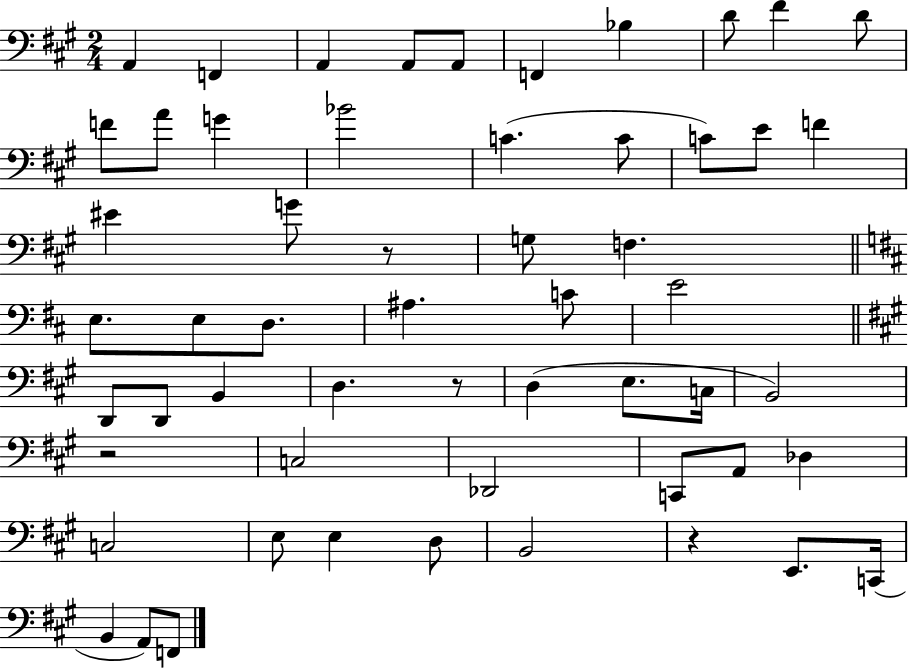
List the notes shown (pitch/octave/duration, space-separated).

A2/q F2/q A2/q A2/e A2/e F2/q Bb3/q D4/e F#4/q D4/e F4/e A4/e G4/q Bb4/h C4/q. C4/e C4/e E4/e F4/q E#4/q G4/e R/e G3/e F3/q. E3/e. E3/e D3/e. A#3/q. C4/e E4/h D2/e D2/e B2/q D3/q. R/e D3/q E3/e. C3/s B2/h R/h C3/h Db2/h C2/e A2/e Db3/q C3/h E3/e E3/q D3/e B2/h R/q E2/e. C2/s B2/q A2/e F2/e